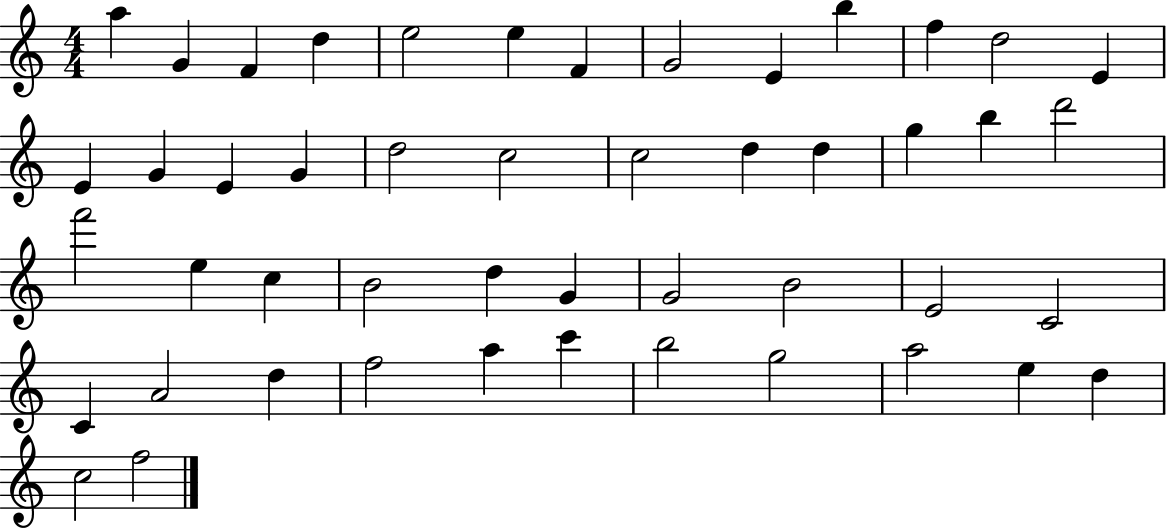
A5/q G4/q F4/q D5/q E5/h E5/q F4/q G4/h E4/q B5/q F5/q D5/h E4/q E4/q G4/q E4/q G4/q D5/h C5/h C5/h D5/q D5/q G5/q B5/q D6/h F6/h E5/q C5/q B4/h D5/q G4/q G4/h B4/h E4/h C4/h C4/q A4/h D5/q F5/h A5/q C6/q B5/h G5/h A5/h E5/q D5/q C5/h F5/h